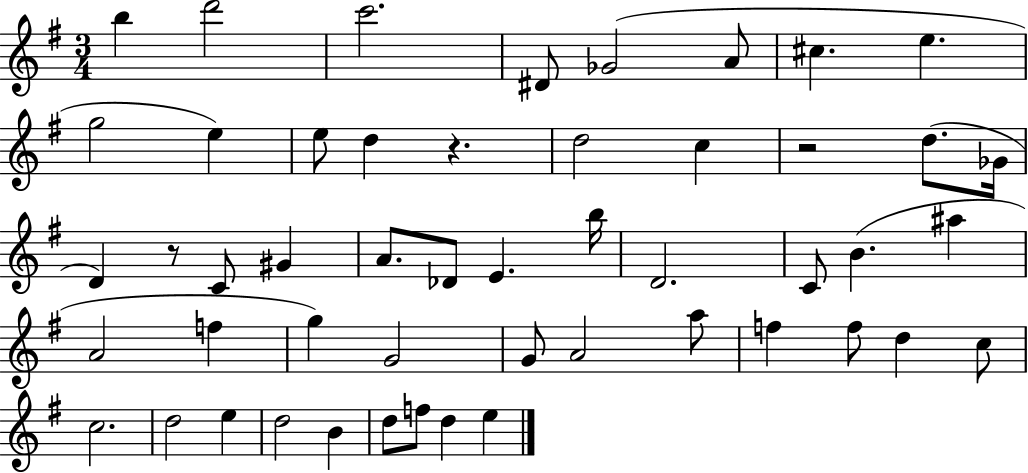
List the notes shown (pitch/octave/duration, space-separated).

B5/q D6/h C6/h. D#4/e Gb4/h A4/e C#5/q. E5/q. G5/h E5/q E5/e D5/q R/q. D5/h C5/q R/h D5/e. Gb4/s D4/q R/e C4/e G#4/q A4/e. Db4/e E4/q. B5/s D4/h. C4/e B4/q. A#5/q A4/h F5/q G5/q G4/h G4/e A4/h A5/e F5/q F5/e D5/q C5/e C5/h. D5/h E5/q D5/h B4/q D5/e F5/e D5/q E5/q